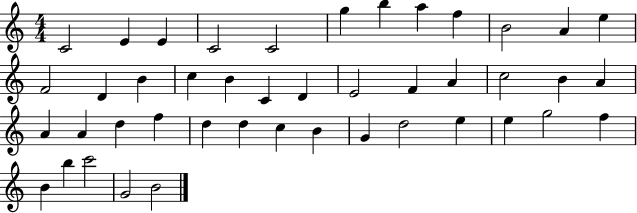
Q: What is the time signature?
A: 4/4